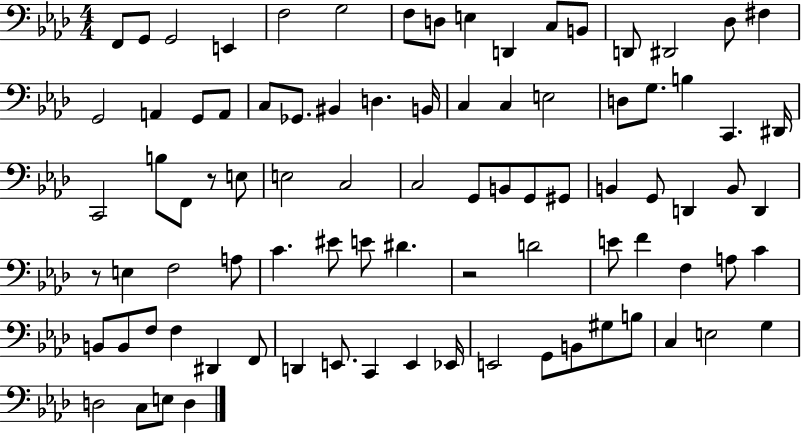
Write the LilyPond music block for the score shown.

{
  \clef bass
  \numericTimeSignature
  \time 4/4
  \key aes \major
  f,8 g,8 g,2 e,4 | f2 g2 | f8 d8 e4 d,4 c8 b,8 | d,8 dis,2 des8 fis4 | \break g,2 a,4 g,8 a,8 | c8 ges,8. bis,4 d4. b,16 | c4 c4 e2 | d8 g8. b4 c,4. dis,16 | \break c,2 b8 f,8 r8 e8 | e2 c2 | c2 g,8 b,8 g,8 gis,8 | b,4 g,8 d,4 b,8 d,4 | \break r8 e4 f2 a8 | c'4. eis'8 e'8 dis'4. | r2 d'2 | e'8 f'4 f4 a8 c'4 | \break b,8 b,8 f8 f4 dis,4 f,8 | d,4 e,8. c,4 e,4 ees,16 | e,2 g,8 b,8 gis8 b8 | c4 e2 g4 | \break d2 c8 e8 d4 | \bar "|."
}